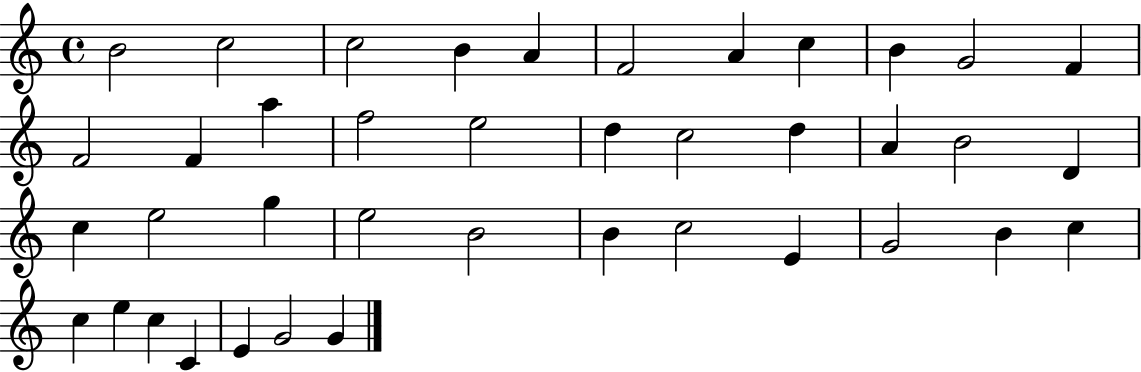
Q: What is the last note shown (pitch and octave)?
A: G4